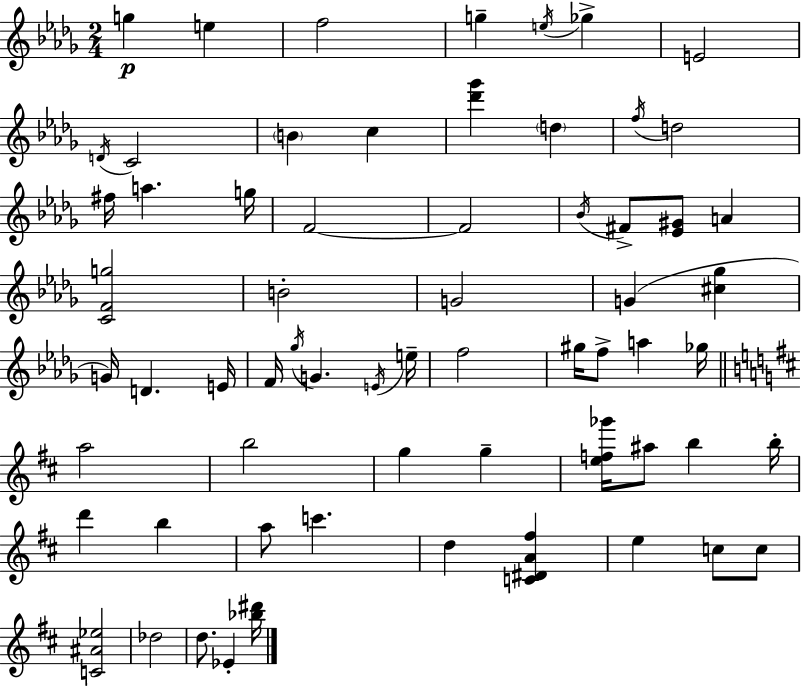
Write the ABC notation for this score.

X:1
T:
M:2/4
L:1/8
K:Bbm
!p!=g2 =e2 | f4 | !tenuto!=g2 {/=e/2} !accent!_g2 | =E4 |
{/=D/2} C4 | =B2 c2 | [d'g']2 =d2 | {/f/2} =d4 |
^f/2 =a3 =g/2 | F4- | F4 | {/B/2} !accent!^F [E^G] =A2 |
[CF=g]4 | .=B4 | =G4 | (=G2 [^c_g]2 |
=G/2) =D3 =E/2 | F/2 {/g/2} =G3 {/=E/2} !tenuto!=e/2 | f4 | ^g/2 !accent!f =a2 _g/2 ||
K:Bm
a4 | b4 | g2 !tenuto!g2 | [e=f_g']/2 ^a b2 .b/2 |
d'2 b2 | a =c'3 | d2 [=C^DAf]2 | e2 =c =c |
[=C^A_e]4 | _d4 | d3/2 ._E2 [_b^d']/2 |]